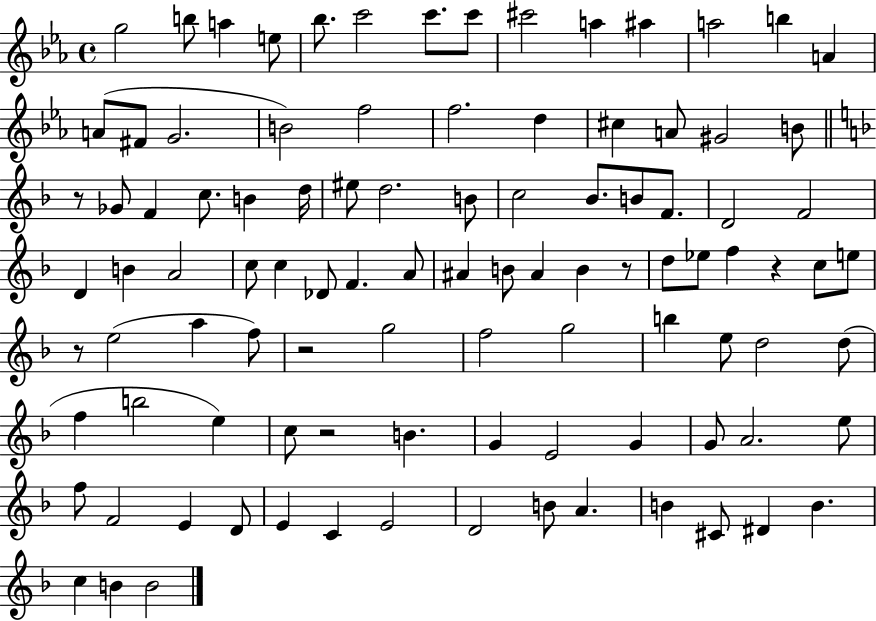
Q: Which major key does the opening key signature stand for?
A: Eb major